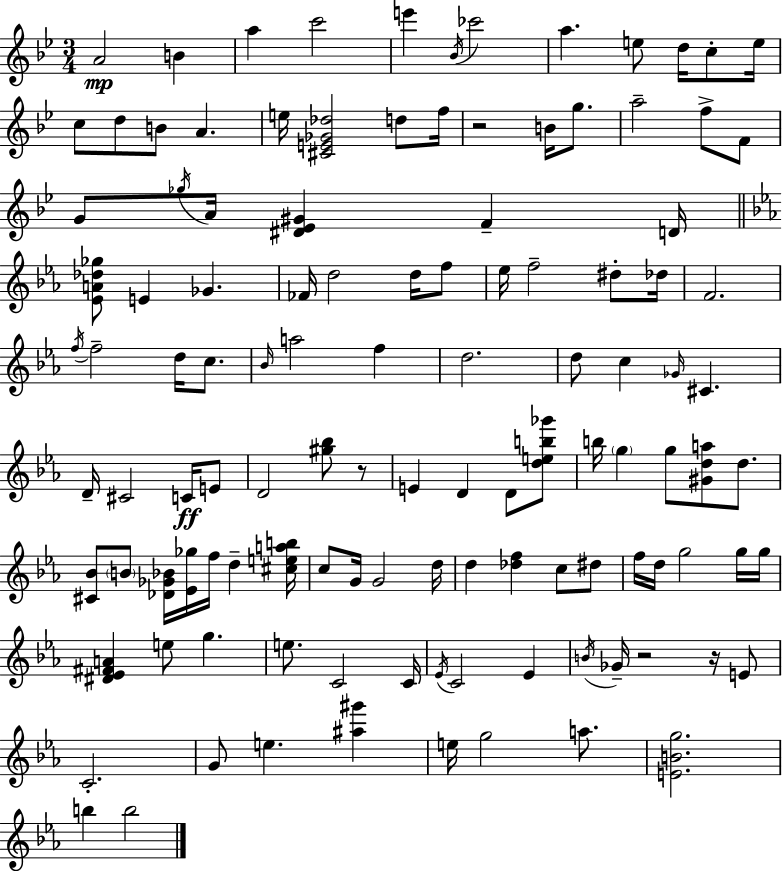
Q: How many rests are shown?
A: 4